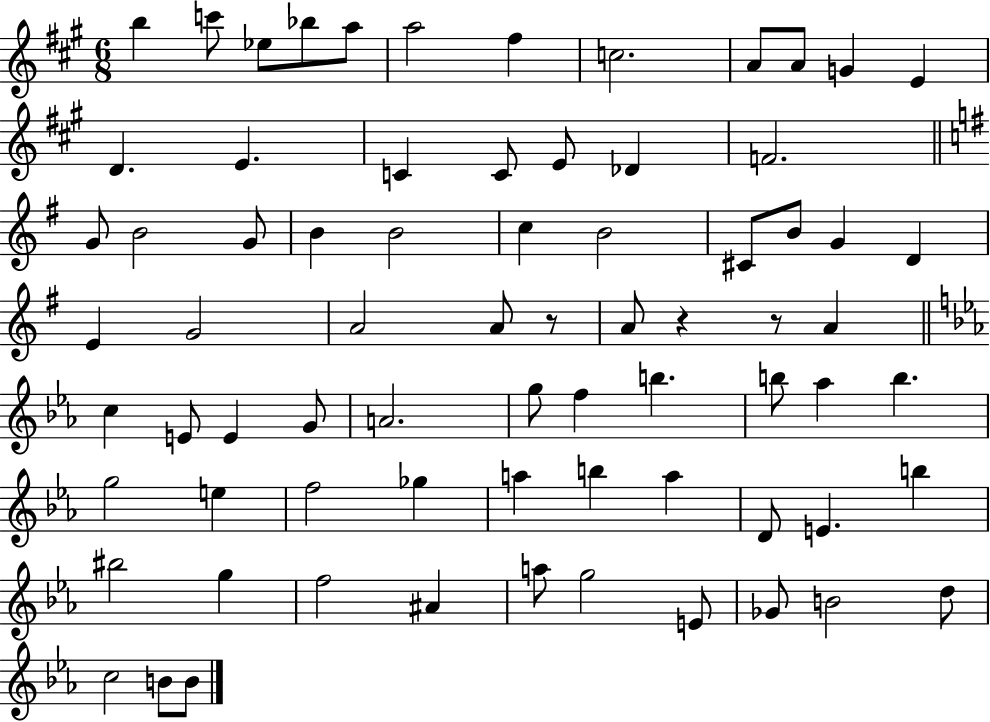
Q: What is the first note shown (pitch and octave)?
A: B5